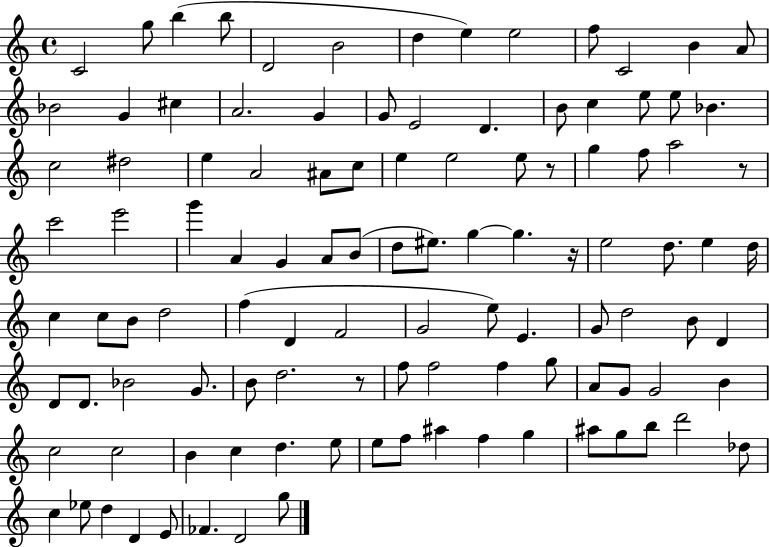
C4/h G5/e B5/q B5/e D4/h B4/h D5/q E5/q E5/h F5/e C4/h B4/q A4/e Bb4/h G4/q C#5/q A4/h. G4/q G4/e E4/h D4/q. B4/e C5/q E5/e E5/e Bb4/q. C5/h D#5/h E5/q A4/h A#4/e C5/e E5/q E5/h E5/e R/e G5/q F5/e A5/h R/e C6/h E6/h G6/q A4/q G4/q A4/e B4/e D5/e E#5/e. G5/q G5/q. R/s E5/h D5/e. E5/q D5/s C5/q C5/e B4/e D5/h F5/q D4/q F4/h G4/h E5/e E4/q. G4/e D5/h B4/e D4/q D4/e D4/e. Bb4/h G4/e. B4/e D5/h. R/e F5/e F5/h F5/q G5/e A4/e G4/e G4/h B4/q C5/h C5/h B4/q C5/q D5/q. E5/e E5/e F5/e A#5/q F5/q G5/q A#5/e G5/e B5/e D6/h Db5/e C5/q Eb5/e D5/q D4/q E4/e Fb4/q. D4/h G5/e